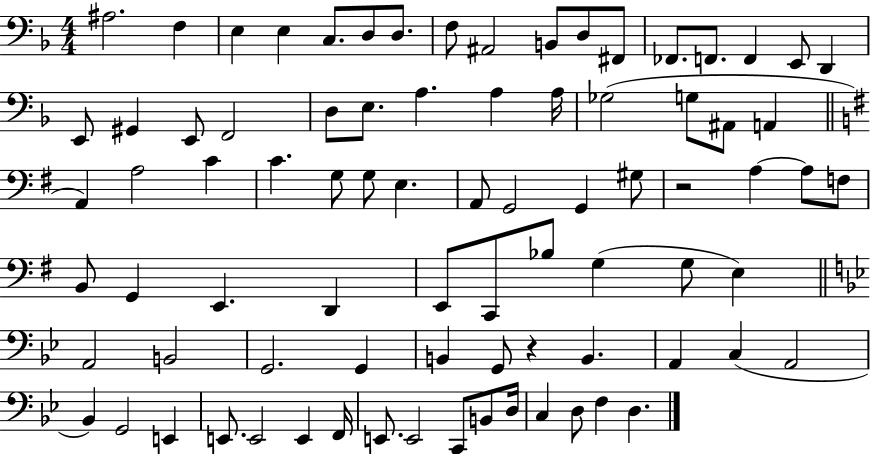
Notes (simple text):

A#3/h. F3/q E3/q E3/q C3/e. D3/e D3/e. F3/e A#2/h B2/e D3/e F#2/e Fb2/e. F2/e. F2/q E2/e D2/q E2/e G#2/q E2/e F2/h D3/e E3/e. A3/q. A3/q A3/s Gb3/h G3/e A#2/e A2/q A2/q A3/h C4/q C4/q. G3/e G3/e E3/q. A2/e G2/h G2/q G#3/e R/h A3/q A3/e F3/e B2/e G2/q E2/q. D2/q E2/e C2/e Bb3/e G3/q G3/e E3/q A2/h B2/h G2/h. G2/q B2/q G2/e R/q B2/q. A2/q C3/q A2/h Bb2/q G2/h E2/q E2/e. E2/h E2/q F2/s E2/e. E2/h C2/e B2/e D3/s C3/q D3/e F3/q D3/q.